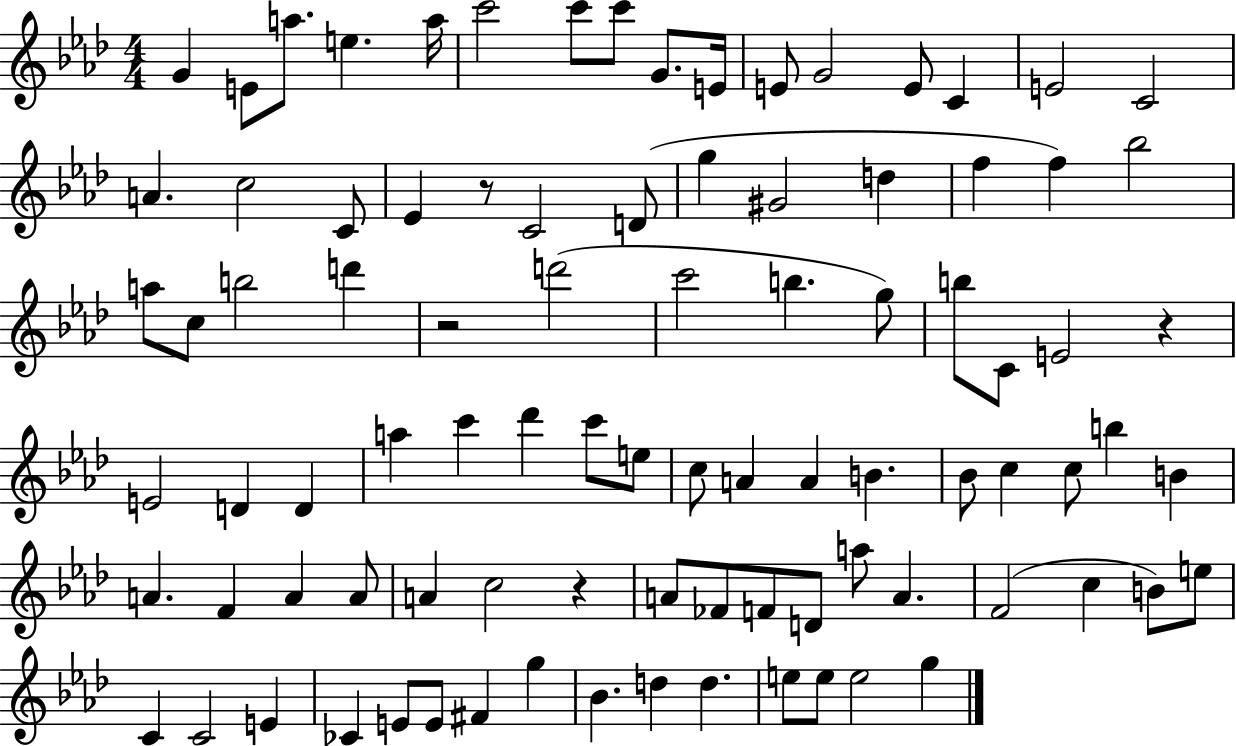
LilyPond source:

{
  \clef treble
  \numericTimeSignature
  \time 4/4
  \key aes \major
  g'4 e'8 a''8. e''4. a''16 | c'''2 c'''8 c'''8 g'8. e'16 | e'8 g'2 e'8 c'4 | e'2 c'2 | \break a'4. c''2 c'8 | ees'4 r8 c'2 d'8( | g''4 gis'2 d''4 | f''4 f''4) bes''2 | \break a''8 c''8 b''2 d'''4 | r2 d'''2( | c'''2 b''4. g''8) | b''8 c'8 e'2 r4 | \break e'2 d'4 d'4 | a''4 c'''4 des'''4 c'''8 e''8 | c''8 a'4 a'4 b'4. | bes'8 c''4 c''8 b''4 b'4 | \break a'4. f'4 a'4 a'8 | a'4 c''2 r4 | a'8 fes'8 f'8 d'8 a''8 a'4. | f'2( c''4 b'8) e''8 | \break c'4 c'2 e'4 | ces'4 e'8 e'8 fis'4 g''4 | bes'4. d''4 d''4. | e''8 e''8 e''2 g''4 | \break \bar "|."
}